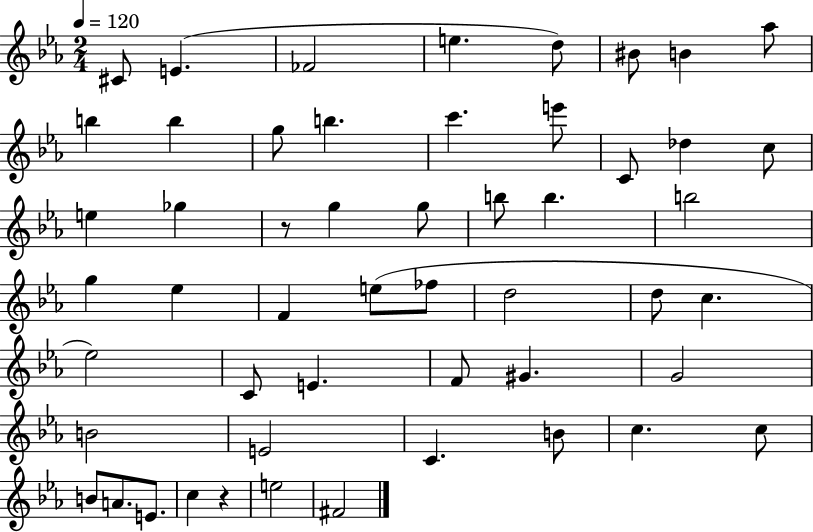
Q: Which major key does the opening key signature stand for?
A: Eb major